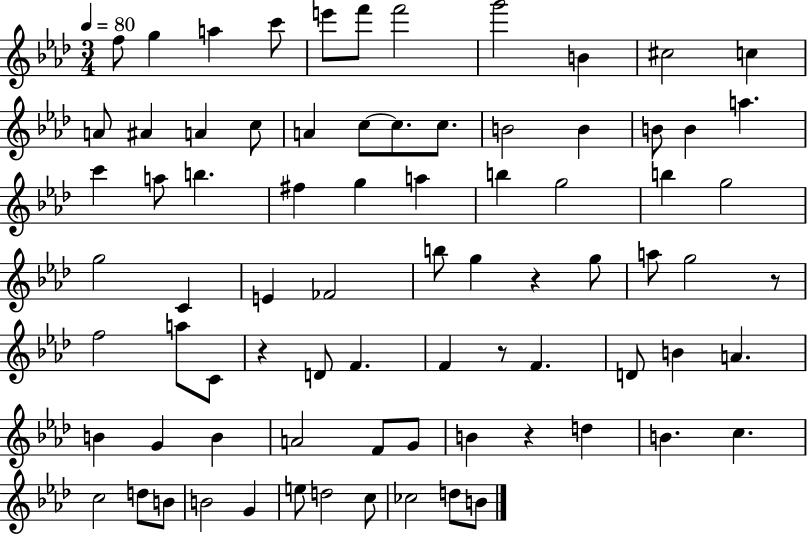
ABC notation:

X:1
T:
M:3/4
L:1/8
Q:1/4=80
K:Ab
f g2 =a2 c' | =e' f' f'4 | g'4 =B2 | ^c4 =c2 |
=A ^A2 =A2 c | =A2 c- c3/2 c3/2 | =B4 =B2 | =B =B2 =a3 |
c'2 =a =b3 | ^f2 g2 =a2 | =b2 g4 | =b2 g4 |
g4 C2 | =E2 _F4 | =b g2 z2 g | =a g4 z |
f4 =a C | z2 =D F3 | F2 z F3 | =D =B2 =A3 |
=B2 G2 =B2 | =A4 F G | =B2 z2 =d2 | =B3 c3 |
c4 =d =B | =B4 G2 | =e =d4 c | _c4 =d =B |]